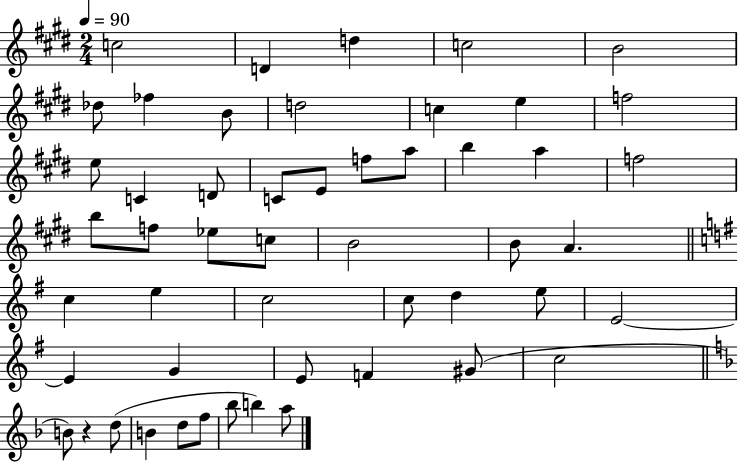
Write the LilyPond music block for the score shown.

{
  \clef treble
  \numericTimeSignature
  \time 2/4
  \key e \major
  \tempo 4 = 90
  c''2 | d'4 d''4 | c''2 | b'2 | \break des''8 fes''4 b'8 | d''2 | c''4 e''4 | f''2 | \break e''8 c'4 d'8 | c'8 e'8 f''8 a''8 | b''4 a''4 | f''2 | \break b''8 f''8 ees''8 c''8 | b'2 | b'8 a'4. | \bar "||" \break \key e \minor c''4 e''4 | c''2 | c''8 d''4 e''8 | e'2~ | \break e'4 g'4 | e'8 f'4 gis'8( | c''2 | \bar "||" \break \key f \major b'8) r4 d''8( | b'4 d''8 f''8 | bes''8 b''4) a''8 | \bar "|."
}